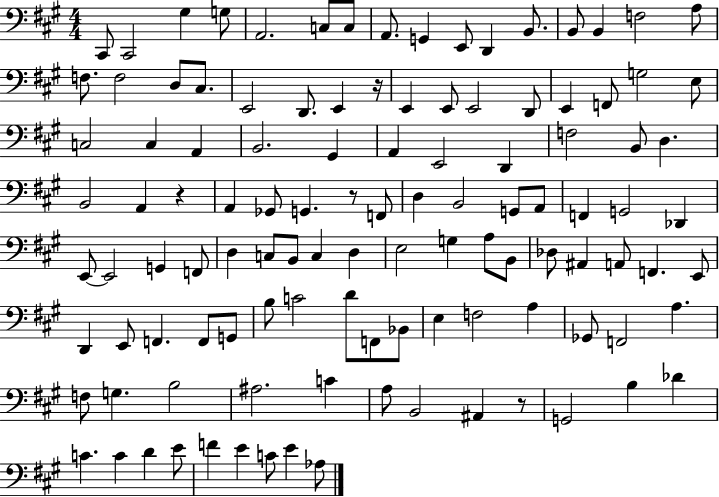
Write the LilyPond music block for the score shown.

{
  \clef bass
  \numericTimeSignature
  \time 4/4
  \key a \major
  cis,8 cis,2 gis4 g8 | a,2. c8 c8 | a,8. g,4 e,8 d,4 b,8. | b,8 b,4 f2 a8 | \break f8. f2 d8 cis8. | e,2 d,8. e,4 r16 | e,4 e,8 e,2 d,8 | e,4 f,8 g2 e8 | \break c2 c4 a,4 | b,2. gis,4 | a,4 e,2 d,4 | f2 b,8 d4. | \break b,2 a,4 r4 | a,4 ges,8 g,4. r8 f,8 | d4 b,2 g,8 a,8 | f,4 g,2 des,4 | \break e,8~ e,2 g,4 f,8 | d4 c8 b,8 c4 d4 | e2 g4 a8 b,8 | des8 ais,4 a,8 f,4. e,8 | \break d,4 e,8 f,4. f,8 g,8 | b8 c'2 d'8 f,8 bes,8 | e4 f2 a4 | ges,8 f,2 a4. | \break f8 g4. b2 | ais2. c'4 | a8 b,2 ais,4 r8 | g,2 b4 des'4 | \break c'4. c'4 d'4 e'8 | f'4 e'4 c'8 e'4 aes8 | \bar "|."
}